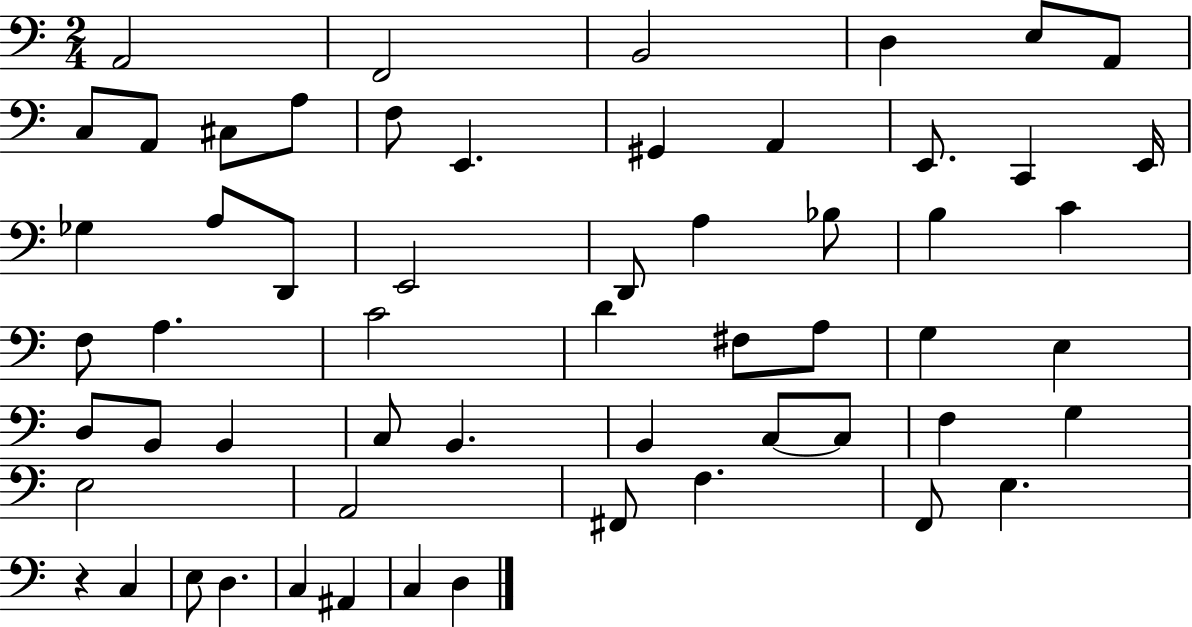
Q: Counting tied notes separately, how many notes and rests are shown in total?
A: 58